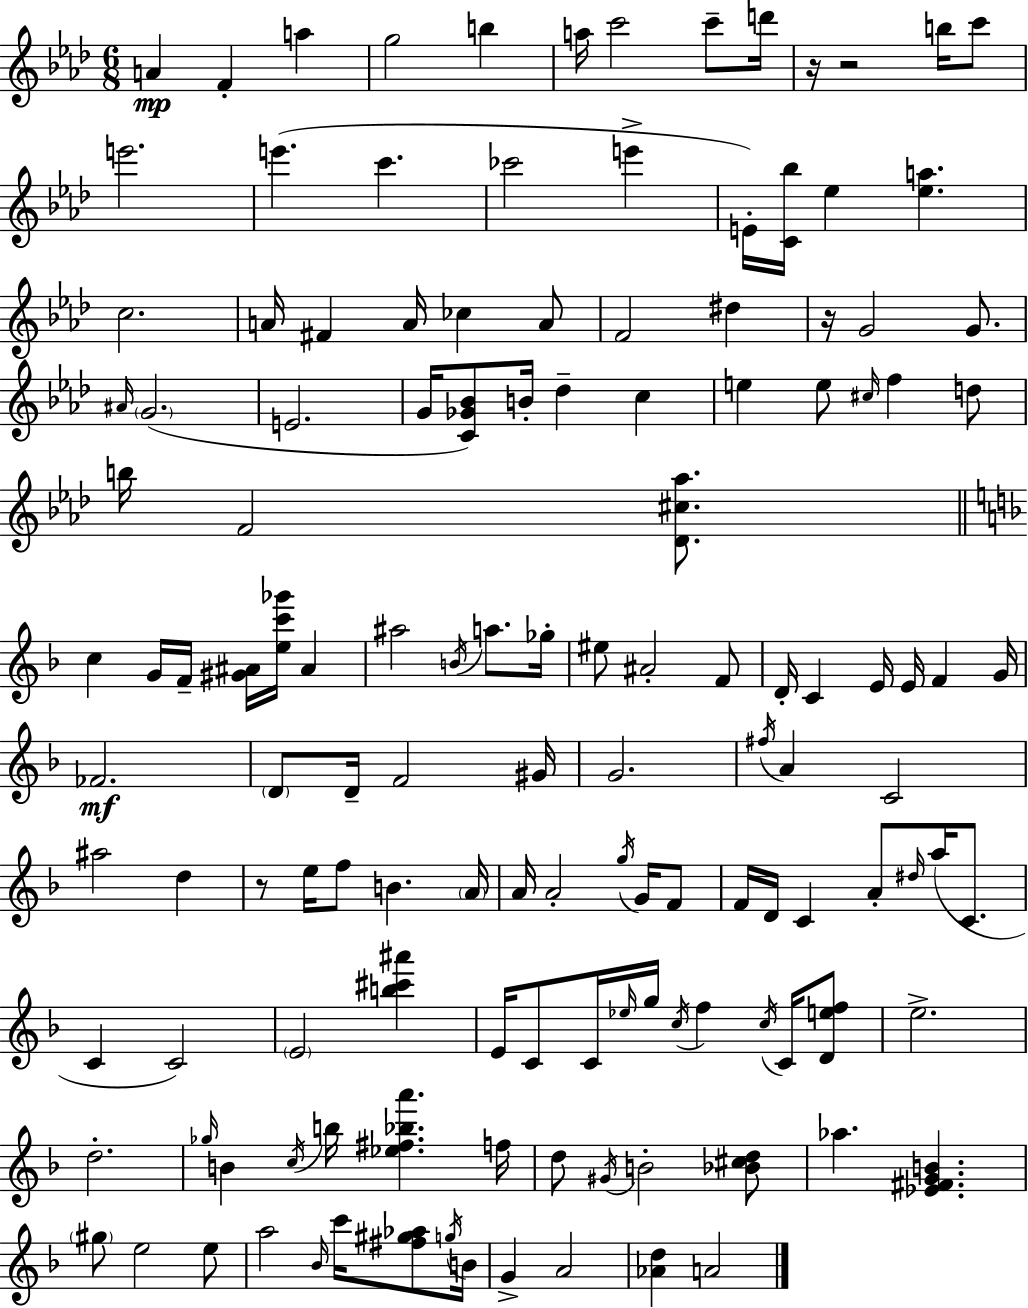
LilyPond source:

{
  \clef treble
  \numericTimeSignature
  \time 6/8
  \key aes \major
  a'4\mp f'4-. a''4 | g''2 b''4 | a''16 c'''2 c'''8-- d'''16 | r16 r2 b''16 c'''8 | \break e'''2. | e'''4.( c'''4. | ces'''2 e'''4-> | e'16-.) <c' bes''>16 ees''4 <ees'' a''>4. | \break c''2. | a'16 fis'4 a'16 ces''4 a'8 | f'2 dis''4 | r16 g'2 g'8. | \break \grace { ais'16 }( \parenthesize g'2. | e'2. | g'16 <c' ges' bes'>8) b'16-. des''4-- c''4 | e''4 e''8 \grace { cis''16 } f''4 d''8 | \break b''16 f'2 <des' cis'' aes''>8. | \bar "||" \break \key f \major c''4 g'16 f'16-- <gis' ais'>16 <e'' c''' ges'''>16 ais'4 | ais''2 \acciaccatura { b'16 } a''8. ges''16-. | eis''8 ais'2-. f'8 | d'16-. c'4 e'16 e'16 f'4 g'16 | \break fes'2.\mf | \parenthesize d'8 d'16-- f'2 gis'16 | g'2. | \acciaccatura { fis''16 } a'4 c'2 | \break ais''2 d''4 | r8 e''16 f''8 b'4. \parenthesize a'16 | a'16 a'2-. \acciaccatura { g''16 } g'16 f'8 | f'16 d'16 c'4 a'8-. \grace { dis''16 } a''16( c'8. | \break c'4 c'2) | \parenthesize e'2 <b'' cis''' ais'''>4 | e'16 c'8 c'16 \grace { ees''16 } g''16 \acciaccatura { c''16 } f''4 \acciaccatura { c''16 } c'16 <d' e'' f''>8 | e''2.-> | \break d''2.-. | \grace { ges''16 } b'4 \acciaccatura { c''16 } b''16 <ees'' fis'' bes'' a'''>4. f''16 | d''8 \acciaccatura { gis'16 } b'2-. <bes' cis'' d''>8 | aes''4. <ees' fis' g' b'>4. | \break \parenthesize gis''8 e''2 e''8 | a''2 \grace { bes'16 } c'''16 <fis'' gis'' aes''>8 \acciaccatura { g''16 } b'16 | g'4-> a'2 | <aes' d''>4 a'2 | \break \bar "|."
}